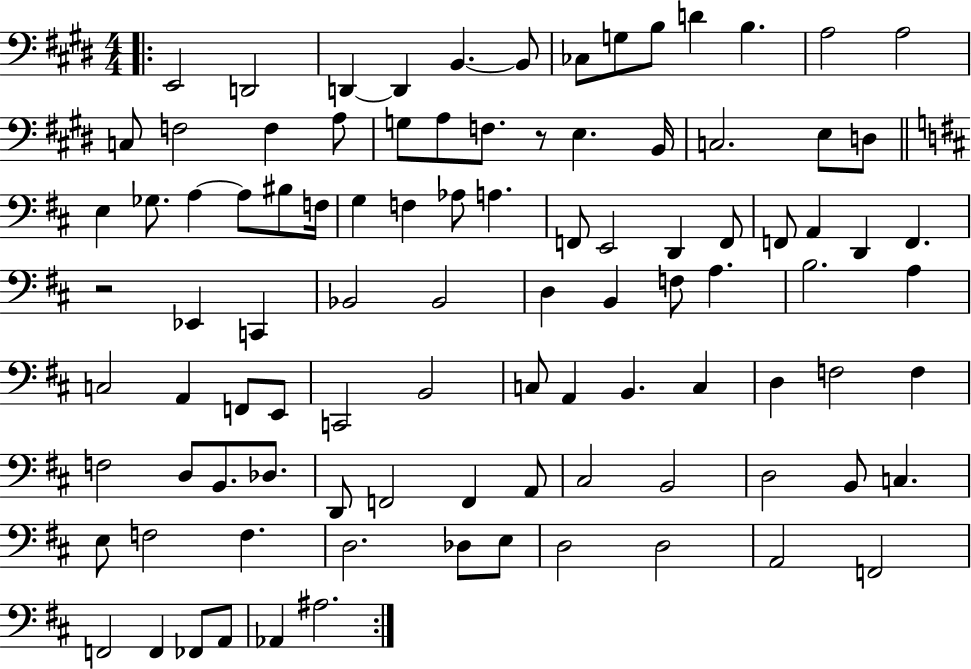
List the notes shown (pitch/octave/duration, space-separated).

E2/h D2/h D2/q D2/q B2/q. B2/e Cb3/e G3/e B3/e D4/q B3/q. A3/h A3/h C3/e F3/h F3/q A3/e G3/e A3/e F3/e. R/e E3/q. B2/s C3/h. E3/e D3/e E3/q Gb3/e. A3/q A3/e B#3/e F3/s G3/q F3/q Ab3/e A3/q. F2/e E2/h D2/q F2/e F2/e A2/q D2/q F2/q. R/h Eb2/q C2/q Bb2/h Bb2/h D3/q B2/q F3/e A3/q. B3/h. A3/q C3/h A2/q F2/e E2/e C2/h B2/h C3/e A2/q B2/q. C3/q D3/q F3/h F3/q F3/h D3/e B2/e. Db3/e. D2/e F2/h F2/q A2/e C#3/h B2/h D3/h B2/e C3/q. E3/e F3/h F3/q. D3/h. Db3/e E3/e D3/h D3/h A2/h F2/h F2/h F2/q Fb2/e A2/e Ab2/q A#3/h.